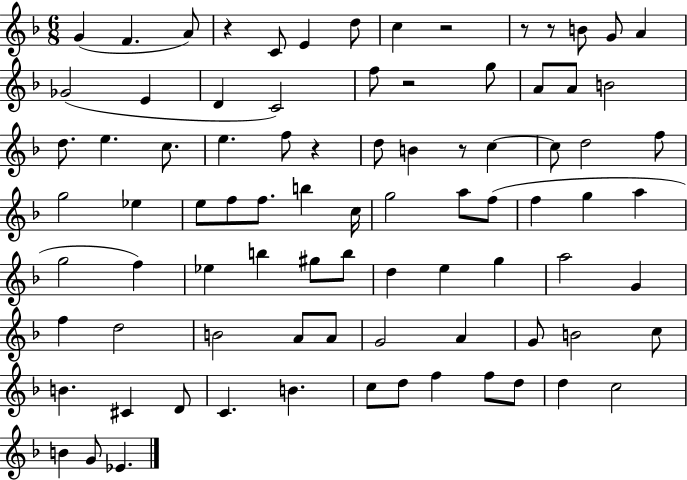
G4/q F4/q. A4/e R/q C4/e E4/q D5/e C5/q R/h R/e R/e B4/e G4/e A4/q Gb4/h E4/q D4/q C4/h F5/e R/h G5/e A4/e A4/e B4/h D5/e. E5/q. C5/e. E5/q. F5/e R/q D5/e B4/q R/e C5/q C5/e D5/h F5/e G5/h Eb5/q E5/e F5/e F5/e. B5/q C5/s G5/h A5/e F5/e F5/q G5/q A5/q G5/h F5/q Eb5/q B5/q G#5/e B5/e D5/q E5/q G5/q A5/h G4/q F5/q D5/h B4/h A4/e A4/e G4/h A4/q G4/e B4/h C5/e B4/q. C#4/q D4/e C4/q. B4/q. C5/e D5/e F5/q F5/e D5/e D5/q C5/h B4/q G4/e Eb4/q.